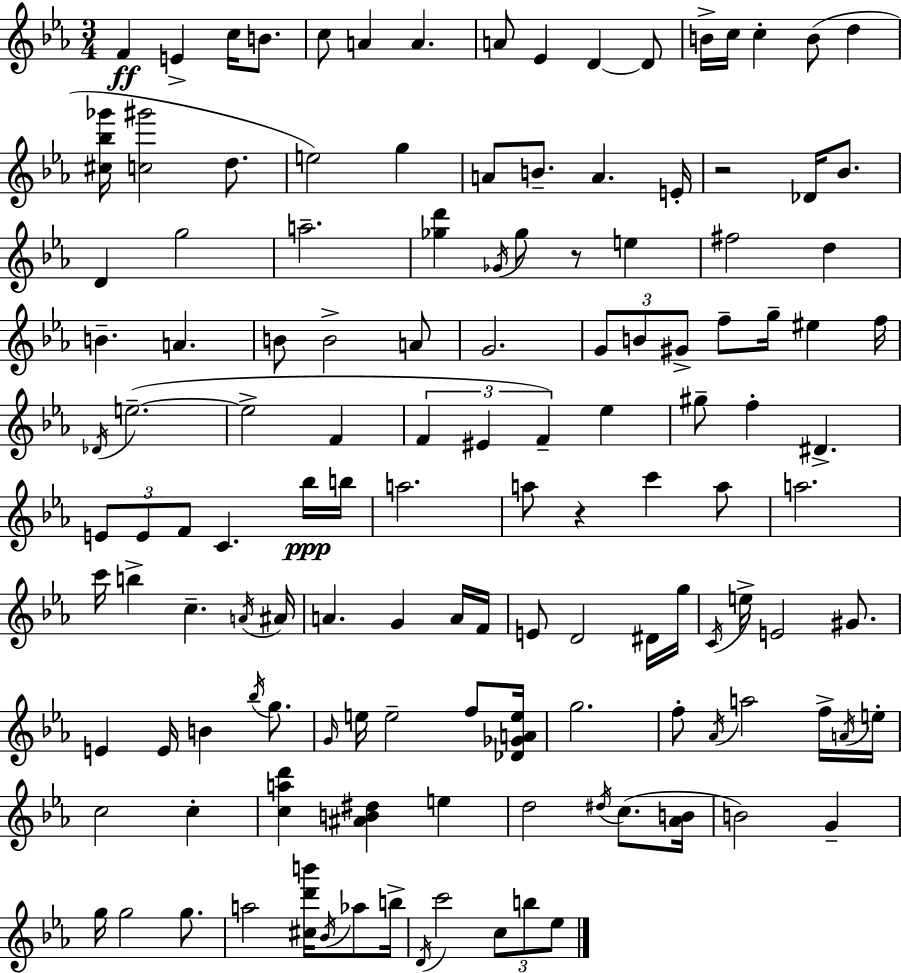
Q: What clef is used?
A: treble